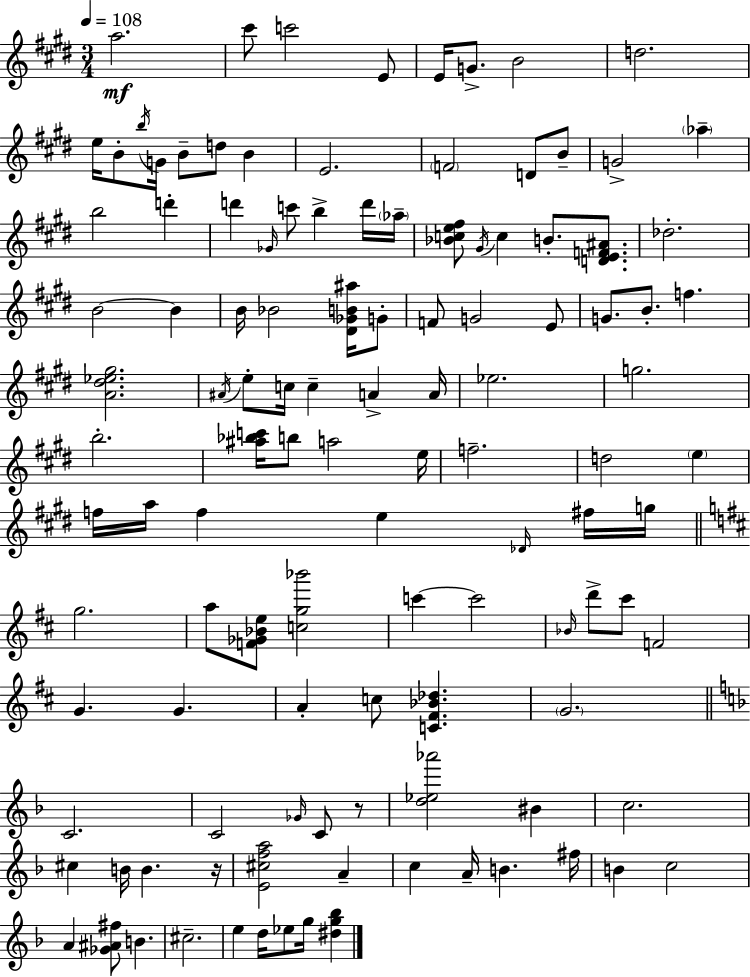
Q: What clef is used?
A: treble